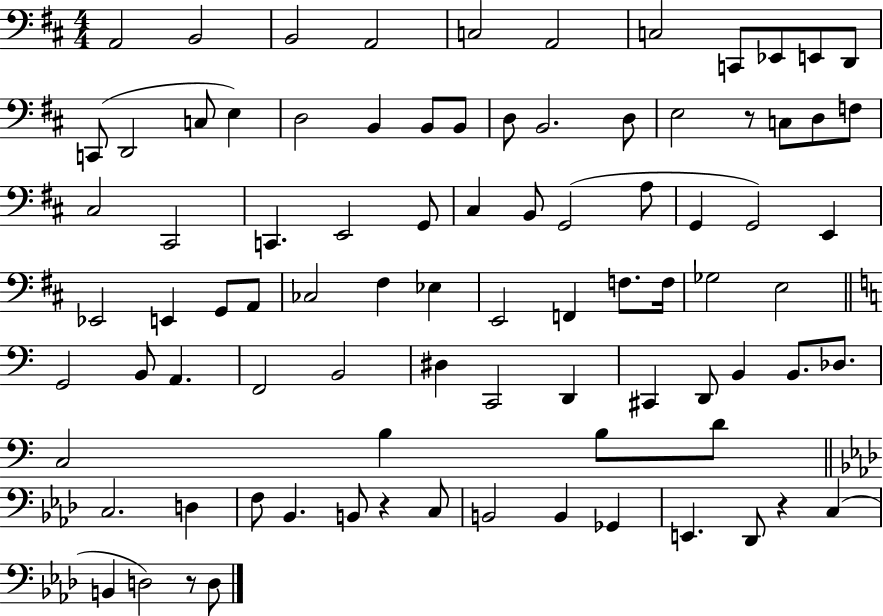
A2/h B2/h B2/h A2/h C3/h A2/h C3/h C2/e Eb2/e E2/e D2/e C2/e D2/h C3/e E3/q D3/h B2/q B2/e B2/e D3/e B2/h. D3/e E3/h R/e C3/e D3/e F3/e C#3/h C#2/h C2/q. E2/h G2/e C#3/q B2/e G2/h A3/e G2/q G2/h E2/q Eb2/h E2/q G2/e A2/e Cb3/h F#3/q Eb3/q E2/h F2/q F3/e. F3/s Gb3/h E3/h G2/h B2/e A2/q. F2/h B2/h D#3/q C2/h D2/q C#2/q D2/e B2/q B2/e. Db3/e. C3/h B3/q B3/e D4/e C3/h. D3/q F3/e Bb2/q. B2/e R/q C3/e B2/h B2/q Gb2/q E2/q. Db2/e R/q C3/q B2/q D3/h R/e D3/e